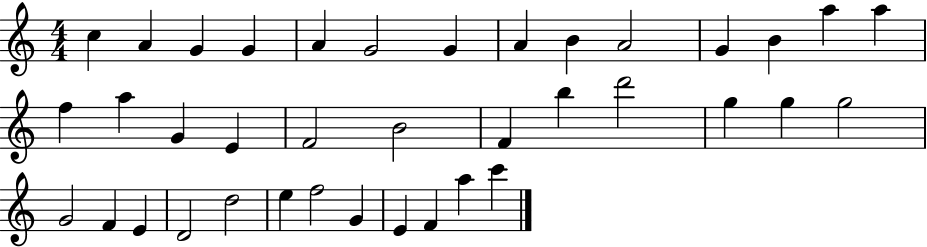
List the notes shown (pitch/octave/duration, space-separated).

C5/q A4/q G4/q G4/q A4/q G4/h G4/q A4/q B4/q A4/h G4/q B4/q A5/q A5/q F5/q A5/q G4/q E4/q F4/h B4/h F4/q B5/q D6/h G5/q G5/q G5/h G4/h F4/q E4/q D4/h D5/h E5/q F5/h G4/q E4/q F4/q A5/q C6/q